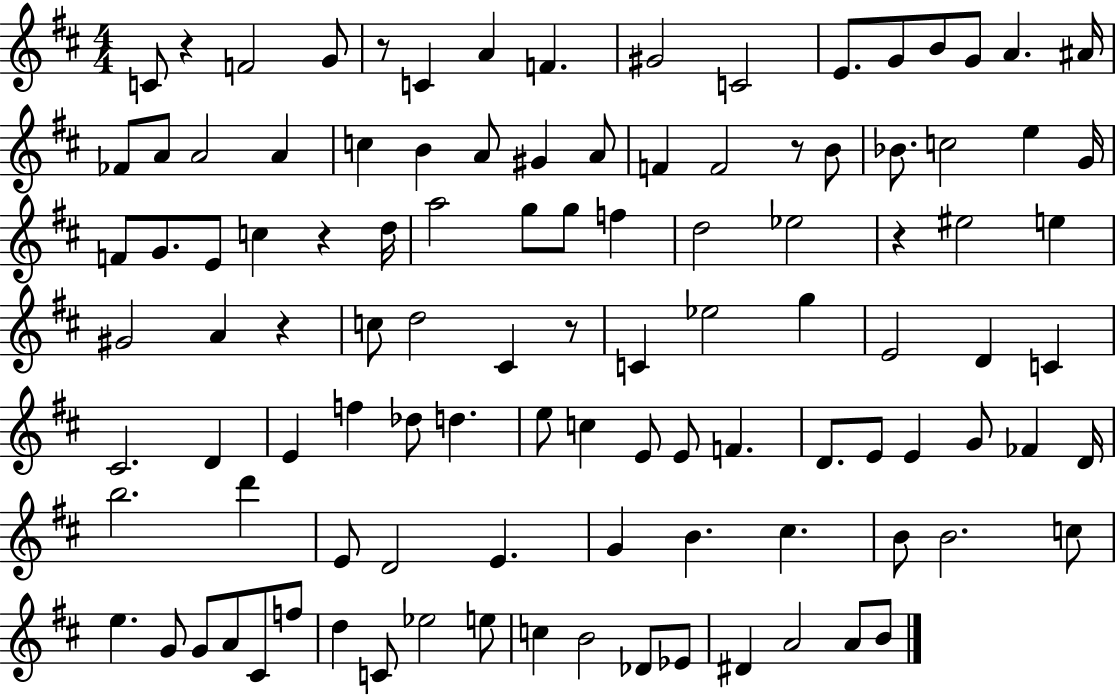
{
  \clef treble
  \numericTimeSignature
  \time 4/4
  \key d \major
  c'8 r4 f'2 g'8 | r8 c'4 a'4 f'4. | gis'2 c'2 | e'8. g'8 b'8 g'8 a'4. ais'16 | \break fes'8 a'8 a'2 a'4 | c''4 b'4 a'8 gis'4 a'8 | f'4 f'2 r8 b'8 | bes'8. c''2 e''4 g'16 | \break f'8 g'8. e'8 c''4 r4 d''16 | a''2 g''8 g''8 f''4 | d''2 ees''2 | r4 eis''2 e''4 | \break gis'2 a'4 r4 | c''8 d''2 cis'4 r8 | c'4 ees''2 g''4 | e'2 d'4 c'4 | \break cis'2. d'4 | e'4 f''4 des''8 d''4. | e''8 c''4 e'8 e'8 f'4. | d'8. e'8 e'4 g'8 fes'4 d'16 | \break b''2. d'''4 | e'8 d'2 e'4. | g'4 b'4. cis''4. | b'8 b'2. c''8 | \break e''4. g'8 g'8 a'8 cis'8 f''8 | d''4 c'8 ees''2 e''8 | c''4 b'2 des'8 ees'8 | dis'4 a'2 a'8 b'8 | \break \bar "|."
}